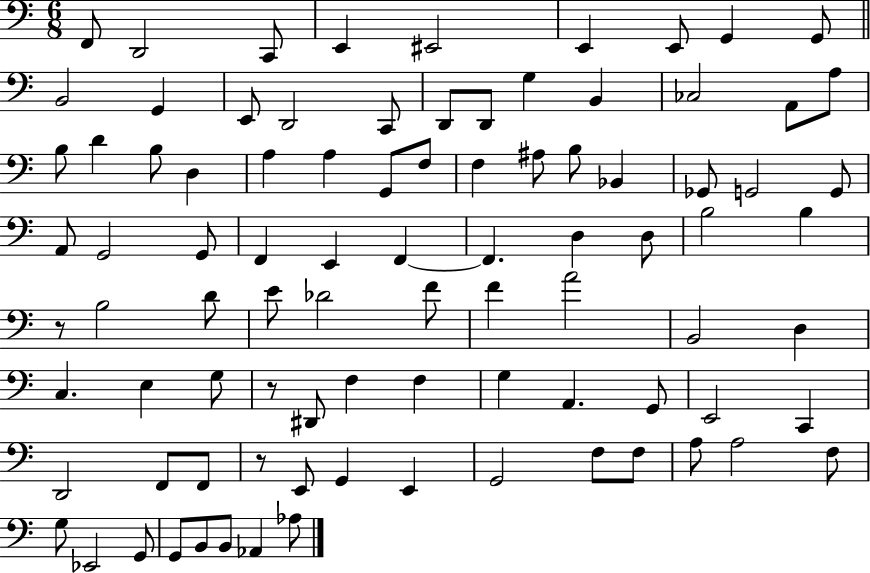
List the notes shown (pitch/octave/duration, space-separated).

F2/e D2/h C2/e E2/q E#2/h E2/q E2/e G2/q G2/e B2/h G2/q E2/e D2/h C2/e D2/e D2/e G3/q B2/q Cb3/h A2/e A3/e B3/e D4/q B3/e D3/q A3/q A3/q G2/e F3/e F3/q A#3/e B3/e Bb2/q Gb2/e G2/h G2/e A2/e G2/h G2/e F2/q E2/q F2/q F2/q. D3/q D3/e B3/h B3/q R/e B3/h D4/e E4/e Db4/h F4/e F4/q A4/h B2/h D3/q C3/q. E3/q G3/e R/e D#2/e F3/q F3/q G3/q A2/q. G2/e E2/h C2/q D2/h F2/e F2/e R/e E2/e G2/q E2/q G2/h F3/e F3/e A3/e A3/h F3/e G3/e Eb2/h G2/e G2/e B2/e B2/e Ab2/q Ab3/e